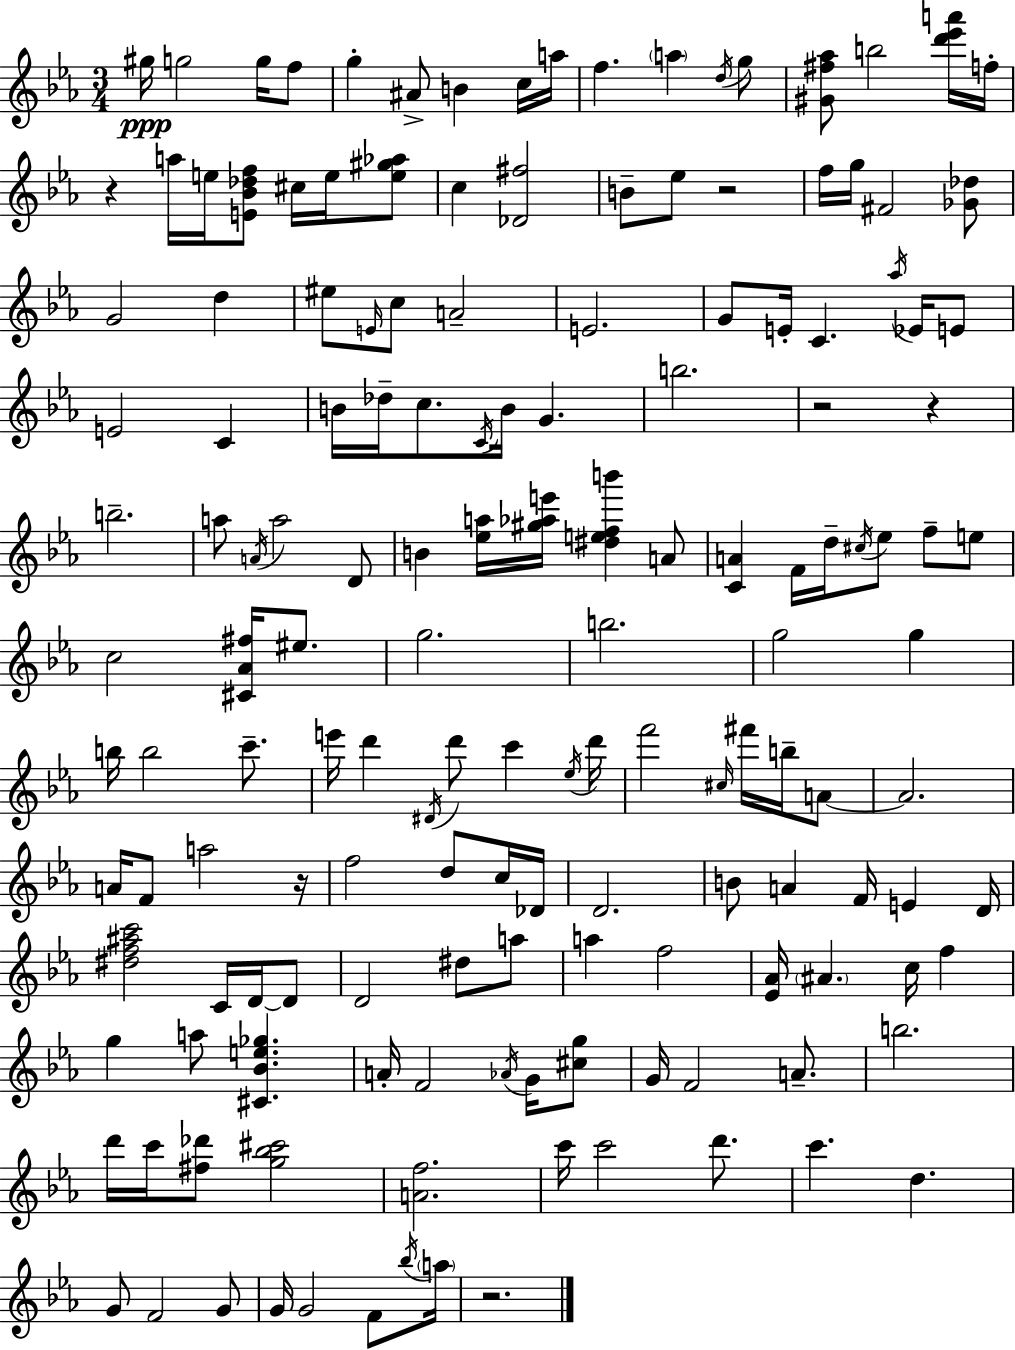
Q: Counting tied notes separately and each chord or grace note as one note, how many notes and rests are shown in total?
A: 155